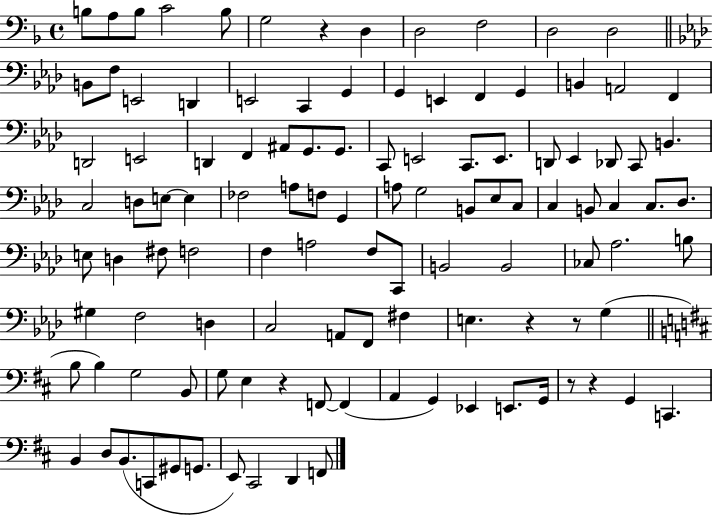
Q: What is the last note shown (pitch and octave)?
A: F2